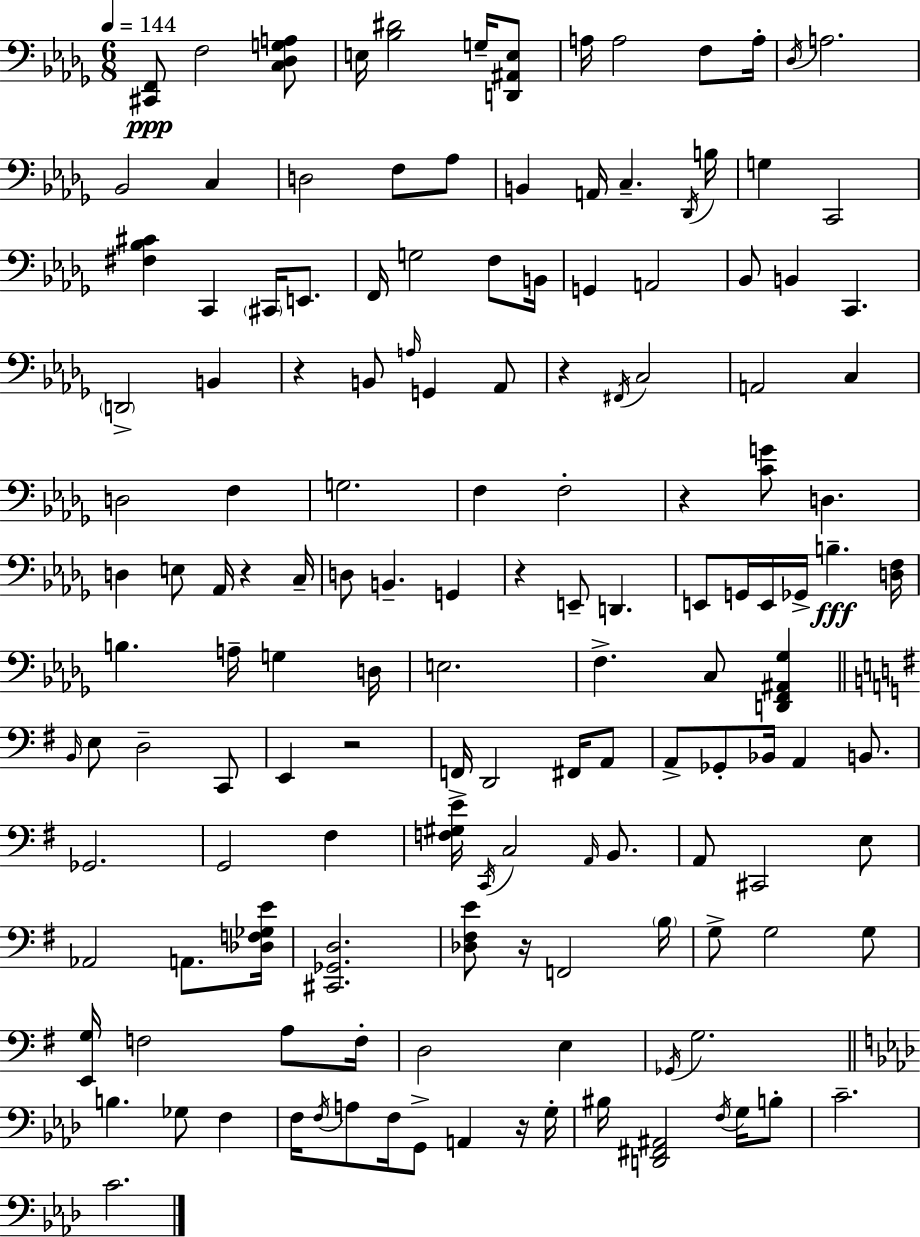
{
  \clef bass
  \numericTimeSignature
  \time 6/8
  \key bes \minor
  \tempo 4 = 144
  <cis, f,>8\ppp f2 <c des g a>8 | e16 <bes dis'>2 g16-- <d, ais, e>8 | a16 a2 f8 a16-. | \acciaccatura { des16 } a2. | \break bes,2 c4 | d2 f8 aes8 | b,4 a,16 c4.-- \acciaccatura { des,16 } b16 | g4 c,2 | \break <fis bes cis'>4 c,4 \parenthesize cis,16 e,8. | f,16 g2 f8 b,16 | g,4 a,2 | bes,8 b,4 c,4. | \break \parenthesize d,2-> b,4 | r4 b,8 \grace { a16 } g,4 aes,8 | r4 \acciaccatura { fis,16 } c2 | a,2 c4 | \break d2 f4 | g2. | f4 f2-. | r4 <c' g'>8 d4. | \break d4 e8 aes,16 r4 c16-- | d8 b,4.-- g,4 | r4 e,8-- d,4. | e,8 g,16 e,16 ges,16-> b4.--\fff <d f>16 | \break b4. a16-- g4 d16 | e2. | f4.-> c8 <d, f, ais, ges>4 | \bar "||" \break \key g \major \grace { b,16 } e8 d2-- c,8 | e,4 r2 | f,16-> d,2 fis,16 a,8 | a,8-> ges,8-. bes,16 a,4 b,8. | \break ges,2. | g,2 fis4 | <f gis e'>16 \acciaccatura { c,16 } c2 \grace { a,16 } b,8. | a,8 cis,2 e8 | \break aes,2 a,8. <des f ges e'>16 | <cis, ges, d>2. | <des fis e'>8 r16 f,2 \parenthesize b16 | g8-> g2 g8 | \break <e, g>16 f2 a8 f16-. | d2 e4 | \acciaccatura { ges,16 } g2. | \bar "||" \break \key f \minor b4. ges8 f4 | f16 \acciaccatura { f16 } a8 f16 g,8-> a,4 r16 g16-. | bis16 <d, fis, ais,>2 \acciaccatura { f16 } g16 b8-. | c'2.-- | \break c'2. | \bar "|."
}